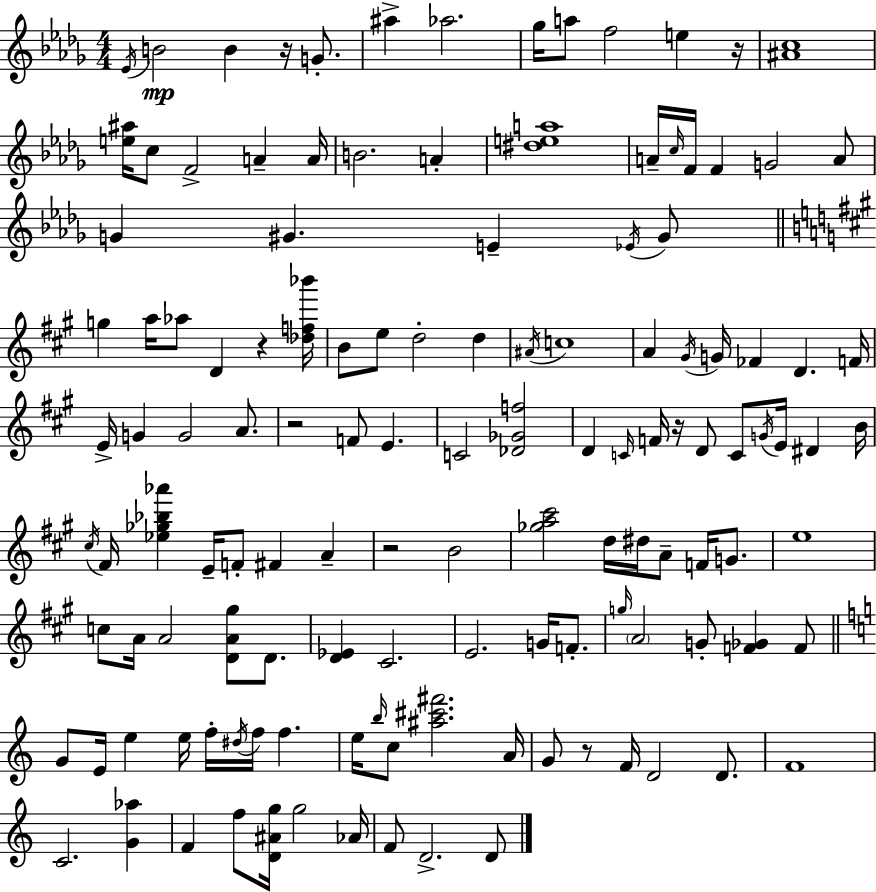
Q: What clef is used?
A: treble